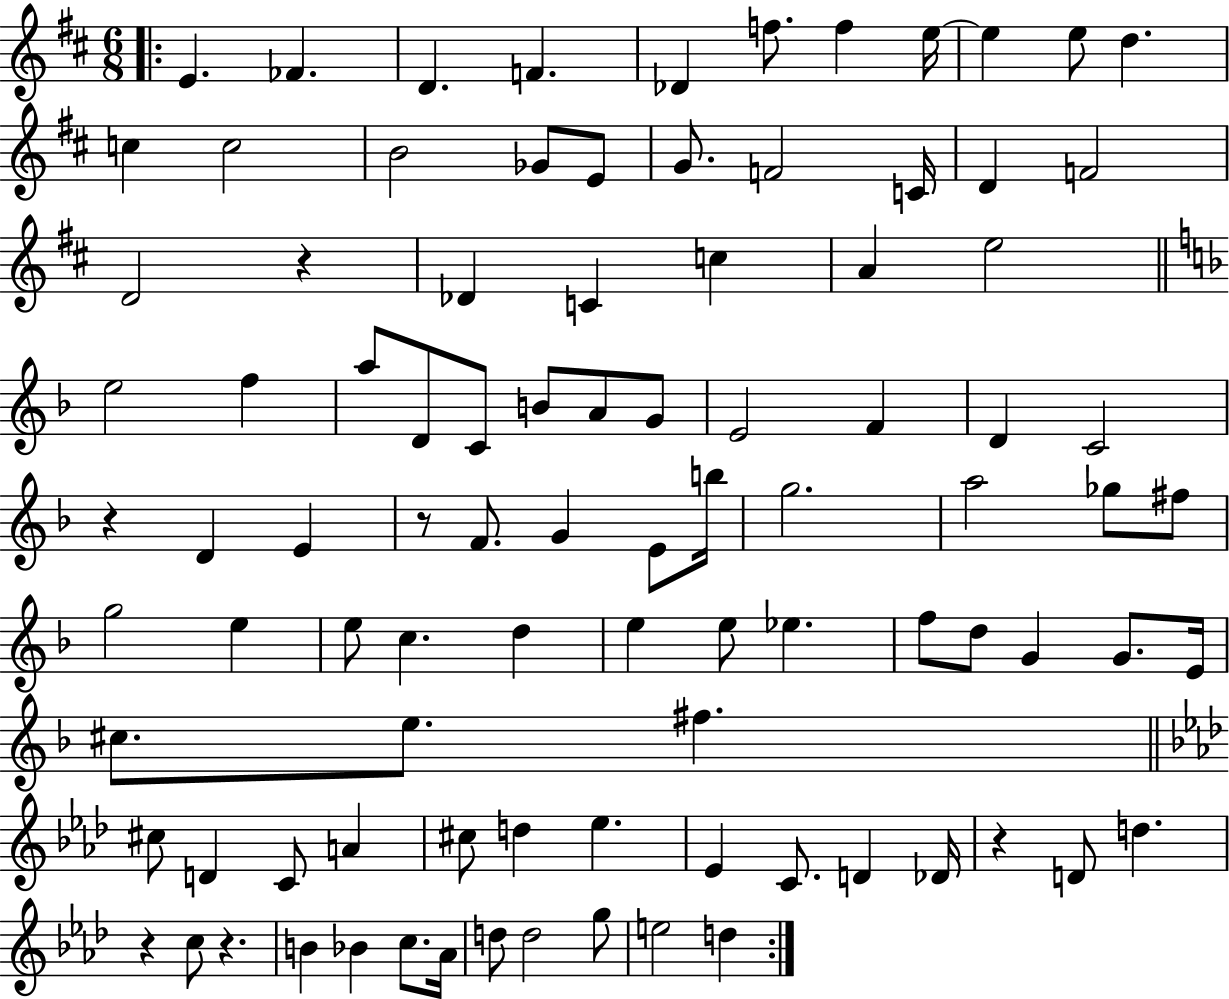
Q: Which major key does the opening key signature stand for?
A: D major